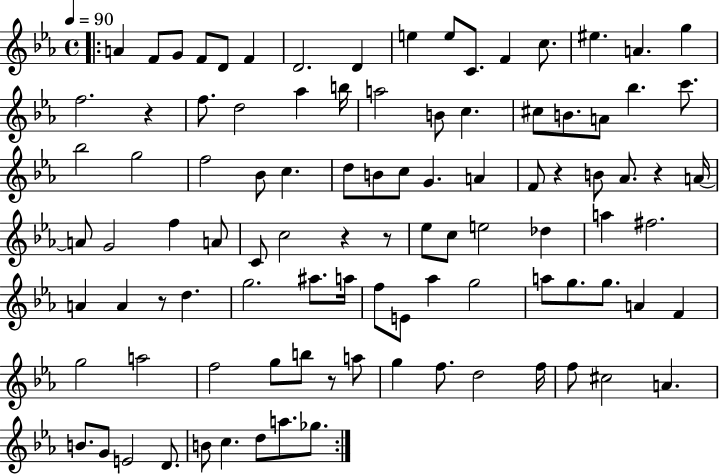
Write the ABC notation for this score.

X:1
T:
M:C
L:1/8
Q:1/4=90
K:Eb
|: =A2 F G F D F2 | D6 D2 | =e2 =e C3/2 F2 c3/2 | ^e3 =A3 g2 |
f6 z2 | f3/2 d4 a2 =b/2 | =a4 =B c3 | ^c =B3/2 =A _b3 =c'3/2 |
b4 g4 | f4 B c3 | d =B c G3 =A2 | F z2 =B A3/2 z2 =A/2- |
=A G4 f2 =A | C c4 z2 z | e c =e4 _d2 | =a2 ^f6 |
=A2 =A2 z d3 | g6 ^a3/2 =a/2 | f =E a2 g4 | =a g3/2 g3/2 =A2 F2 |
g4 =a4 | f4 g =b z =a | g2 f3/2 d4 f/2 | f ^c4 =A3 |
=B3/2 G =E4 D3/2 | =B c3 d =a3/2 _g3/2 :|